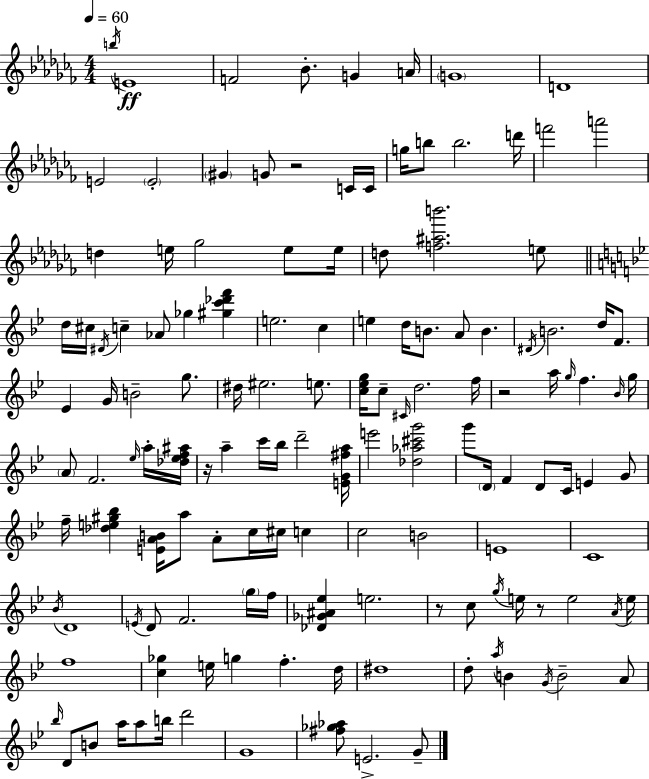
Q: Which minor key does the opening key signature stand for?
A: Ab minor